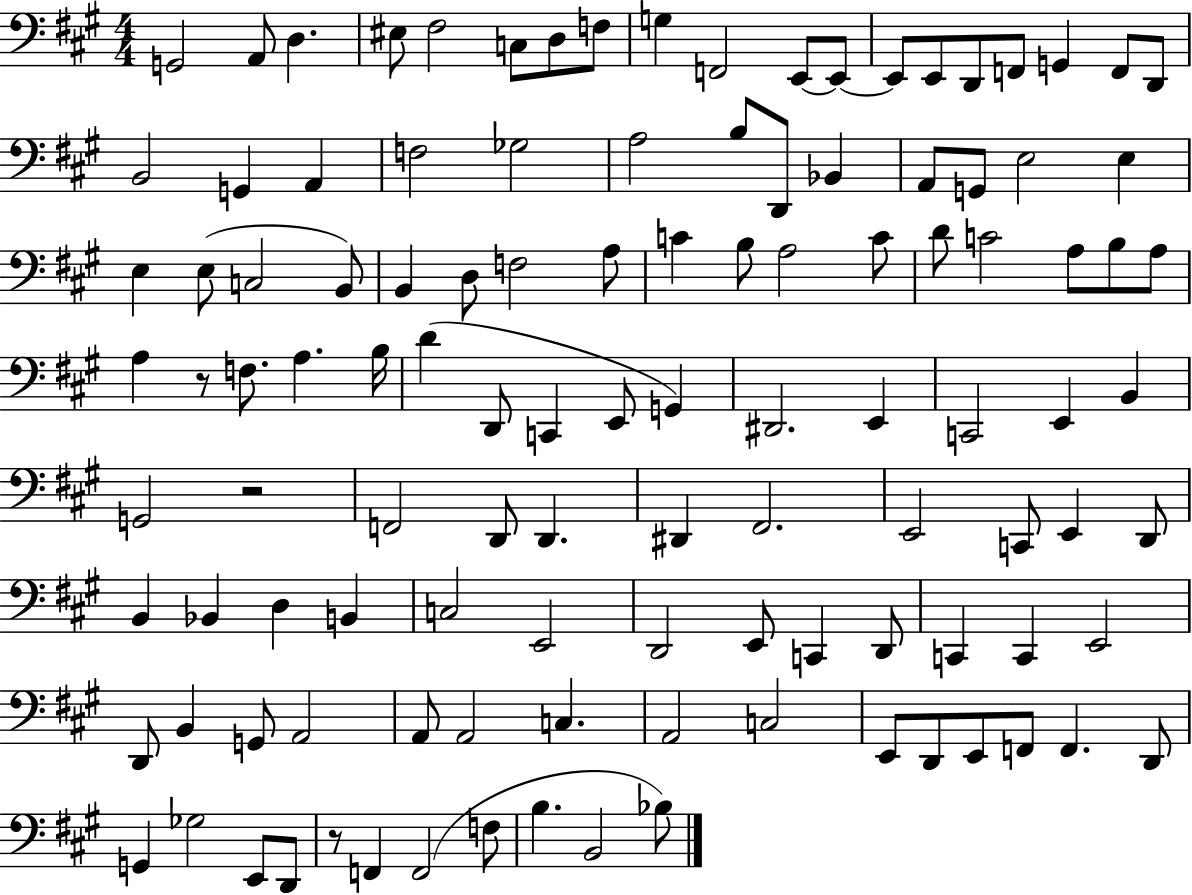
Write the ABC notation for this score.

X:1
T:
M:4/4
L:1/8
K:A clef=bass
=G,,4 A,, D,3 | ^E, F,4 =C, D, =F, | =G,2 =F,,4 E,,- E,,- | E,, E,, D,, =F,, =G,,2 =F,, D,, |
B,,4 =G,,2 A,,2 | =F,4 _G,4 | A,4 B, D,, _B,,2 | A,, =G,, E,4 E,2 |
E,2 (E, =C,4 B,,) | B,,2 D, =F,4 A, | =C2 B, A,4 =C | D =C4 A, B, A, |
A,2 z =F,3/2 A,3 B,/2 | (D2 D,, =C,,2 E,, =G,,2) | ^D,,6 E,,2 | =C,,4 E,,2 B,,2 |
=G,,4 z4 | =F,,4 D,, D,,3 | ^D,,2 F,,6 | E,,4 =C,, E,,2 D,, |
B,,2 _B,,2 D,2 =B,,2 | =C,4 E,,4 | D,,4 E,, =C,,2 D,, | =C,,2 =C,,2 E,,4 |
D,, B,,2 =G,, A,,4 | A,, A,,4 =C,3 | A,,4 =C,4 | E,, D,, E,, =F,, =F,,3 D,, |
=G,,2 _G,4 E,, D,, | z =F,,2 (=F,,4 =F, | B,3 B,,4 _B,) |]